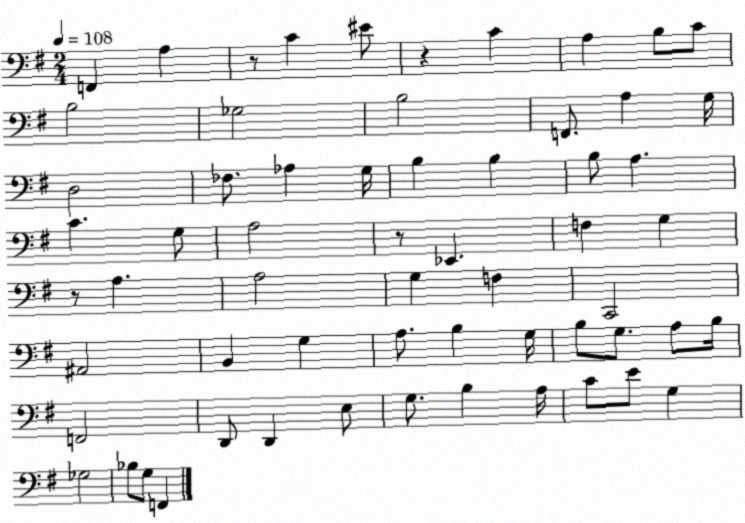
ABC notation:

X:1
T:
M:2/4
L:1/8
Q:1/4=108
K:G clef=bass
=F,,2 A,2 | z C2 ^E | z2 C2 | A,2 B, C |
B,4 | _G,4 | B,4 | =F,,3/2 A,2 G,/2 |
D,4 | _F,3/2 _A,2 G,/2 | B,2 B,2 | B, A,3 |
C3 G, | A,4 | z _E,,3 | =F,2 G,2 |
z A,3 | A,4 | G,2 =F,2 | C,,4 |
^A,,4 | B,,2 G,2 | A,3/2 B,2 G,/2 | B, G,3/2 A, B,/2 |
=F,,4 | D,, D,,2 E, | G,3/2 B,2 A,/2 | C E G,2 |
_G,4 | _B, G, =F,,2 |]